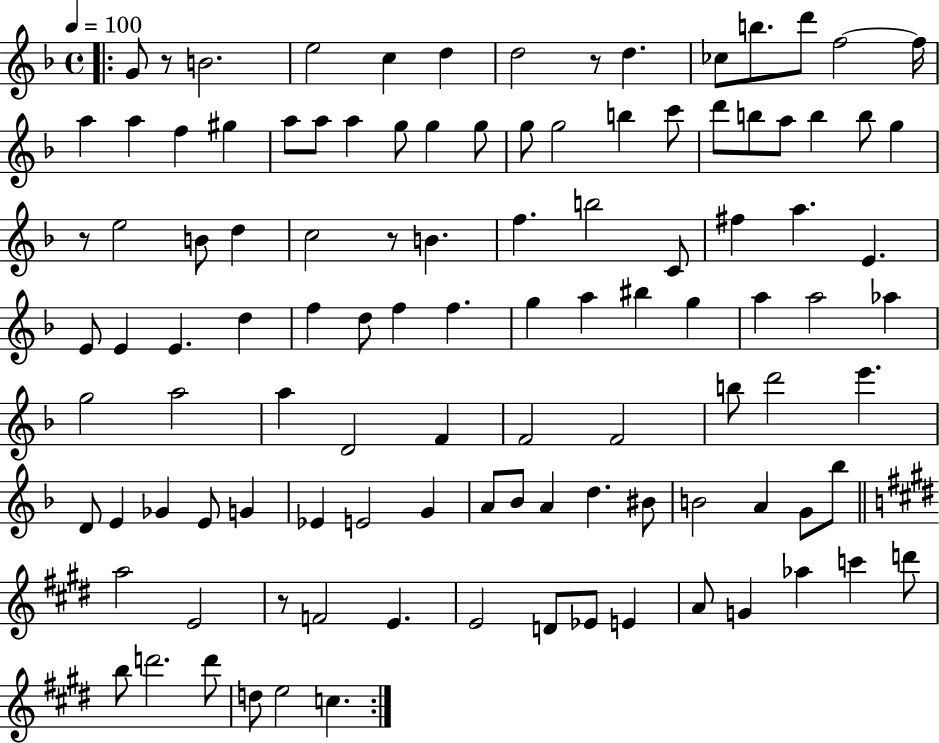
{
  \clef treble
  \time 4/4
  \defaultTimeSignature
  \key f \major
  \tempo 4 = 100
  \repeat volta 2 { \bar ".|:" g'8 r8 b'2. | e''2 c''4 d''4 | d''2 r8 d''4. | ces''8 b''8. d'''8 f''2~ f''16 | \break a''4 a''4 f''4 gis''4 | a''8 a''8 a''4 g''8 g''4 g''8 | g''8 g''2 b''4 c'''8 | d'''8 b''8 a''8 b''4 b''8 g''4 | \break r8 e''2 b'8 d''4 | c''2 r8 b'4. | f''4. b''2 c'8 | fis''4 a''4. e'4. | \break e'8 e'4 e'4. d''4 | f''4 d''8 f''4 f''4. | g''4 a''4 bis''4 g''4 | a''4 a''2 aes''4 | \break g''2 a''2 | a''4 d'2 f'4 | f'2 f'2 | b''8 d'''2 e'''4. | \break d'8 e'4 ges'4 e'8 g'4 | ees'4 e'2 g'4 | a'8 bes'8 a'4 d''4. bis'8 | b'2 a'4 g'8 bes''8 | \break \bar "||" \break \key e \major a''2 e'2 | r8 f'2 e'4. | e'2 d'8 ees'8 e'4 | a'8 g'4 aes''4 c'''4 d'''8 | \break b''8 d'''2. d'''8 | d''8 e''2 c''4. | }
}